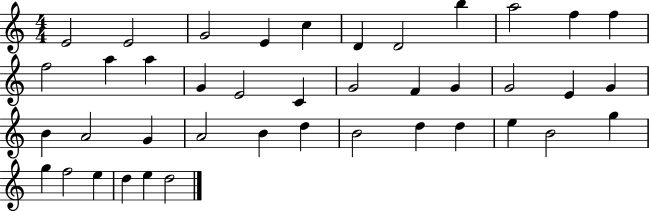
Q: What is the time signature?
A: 4/4